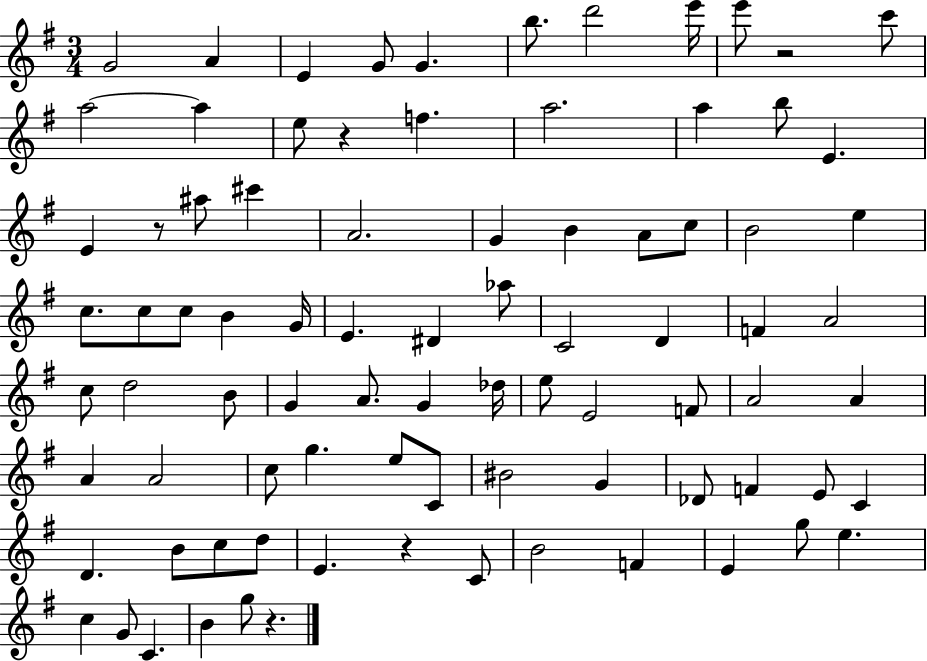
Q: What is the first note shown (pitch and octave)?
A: G4